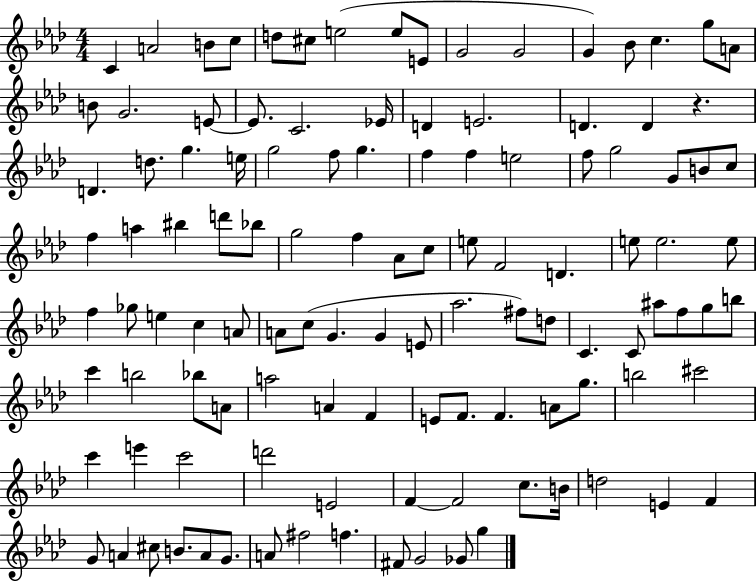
C4/q A4/h B4/e C5/e D5/e C#5/e E5/h E5/e E4/e G4/h G4/h G4/q Bb4/e C5/q. G5/e A4/e B4/e G4/h. E4/e E4/e. C4/h. Eb4/s D4/q E4/h. D4/q. D4/q R/q. D4/q. D5/e. G5/q. E5/s G5/h F5/e G5/q. F5/q F5/q E5/h F5/e G5/h G4/e B4/e C5/e F5/q A5/q B#5/q D6/e Bb5/e G5/h F5/q Ab4/e C5/e E5/e F4/h D4/q. E5/e E5/h. E5/e F5/q Gb5/e E5/q C5/q A4/e A4/e C5/e G4/q. G4/q E4/e Ab5/h. F#5/e D5/e C4/q. C4/e A#5/e F5/e G5/e B5/e C6/q B5/h Bb5/e A4/e A5/h A4/q F4/q E4/e F4/e. F4/q. A4/e G5/e. B5/h C#6/h C6/q E6/q C6/h D6/h E4/h F4/q F4/h C5/e. B4/s D5/h E4/q F4/q G4/e A4/q C#5/e B4/e. A4/e G4/e. A4/e F#5/h F5/q. F#4/e G4/h Gb4/e G5/q